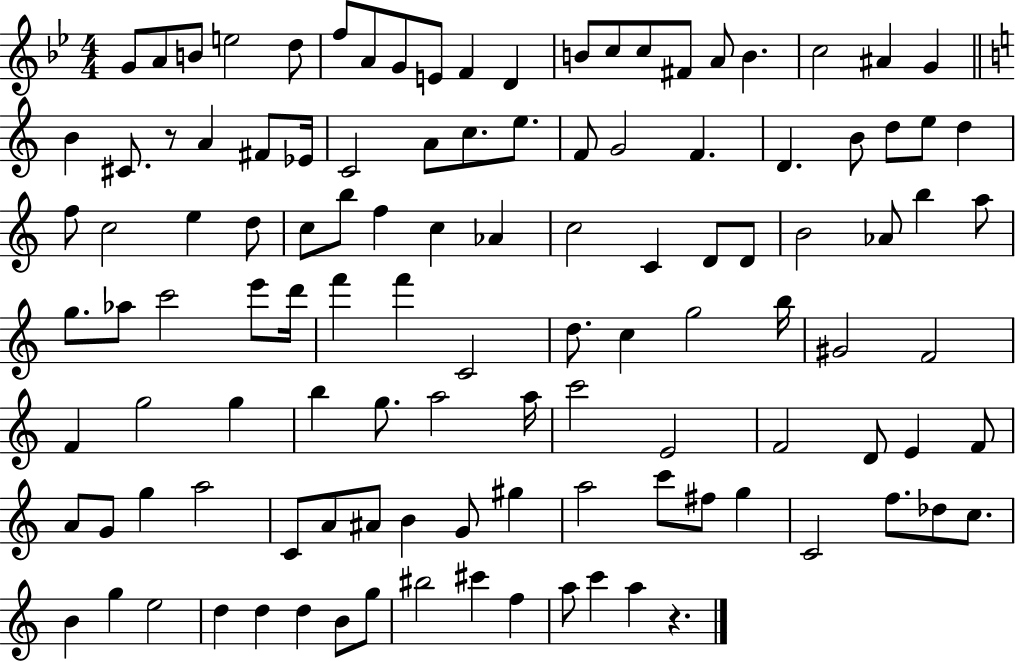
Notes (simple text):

G4/e A4/e B4/e E5/h D5/e F5/e A4/e G4/e E4/e F4/q D4/q B4/e C5/e C5/e F#4/e A4/e B4/q. C5/h A#4/q G4/q B4/q C#4/e. R/e A4/q F#4/e Eb4/s C4/h A4/e C5/e. E5/e. F4/e G4/h F4/q. D4/q. B4/e D5/e E5/e D5/q F5/e C5/h E5/q D5/e C5/e B5/e F5/q C5/q Ab4/q C5/h C4/q D4/e D4/e B4/h Ab4/e B5/q A5/e G5/e. Ab5/e C6/h E6/e D6/s F6/q F6/q C4/h D5/e. C5/q G5/h B5/s G#4/h F4/h F4/q G5/h G5/q B5/q G5/e. A5/h A5/s C6/h E4/h F4/h D4/e E4/q F4/e A4/e G4/e G5/q A5/h C4/e A4/e A#4/e B4/q G4/e G#5/q A5/h C6/e F#5/e G5/q C4/h F5/e. Db5/e C5/e. B4/q G5/q E5/h D5/q D5/q D5/q B4/e G5/e B#5/h C#6/q F5/q A5/e C6/q A5/q R/q.